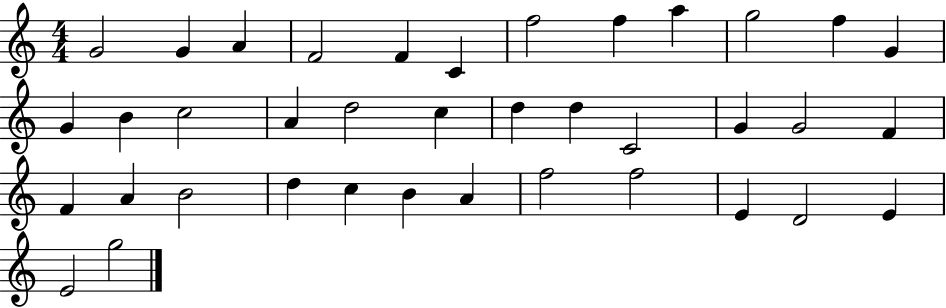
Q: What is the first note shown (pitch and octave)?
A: G4